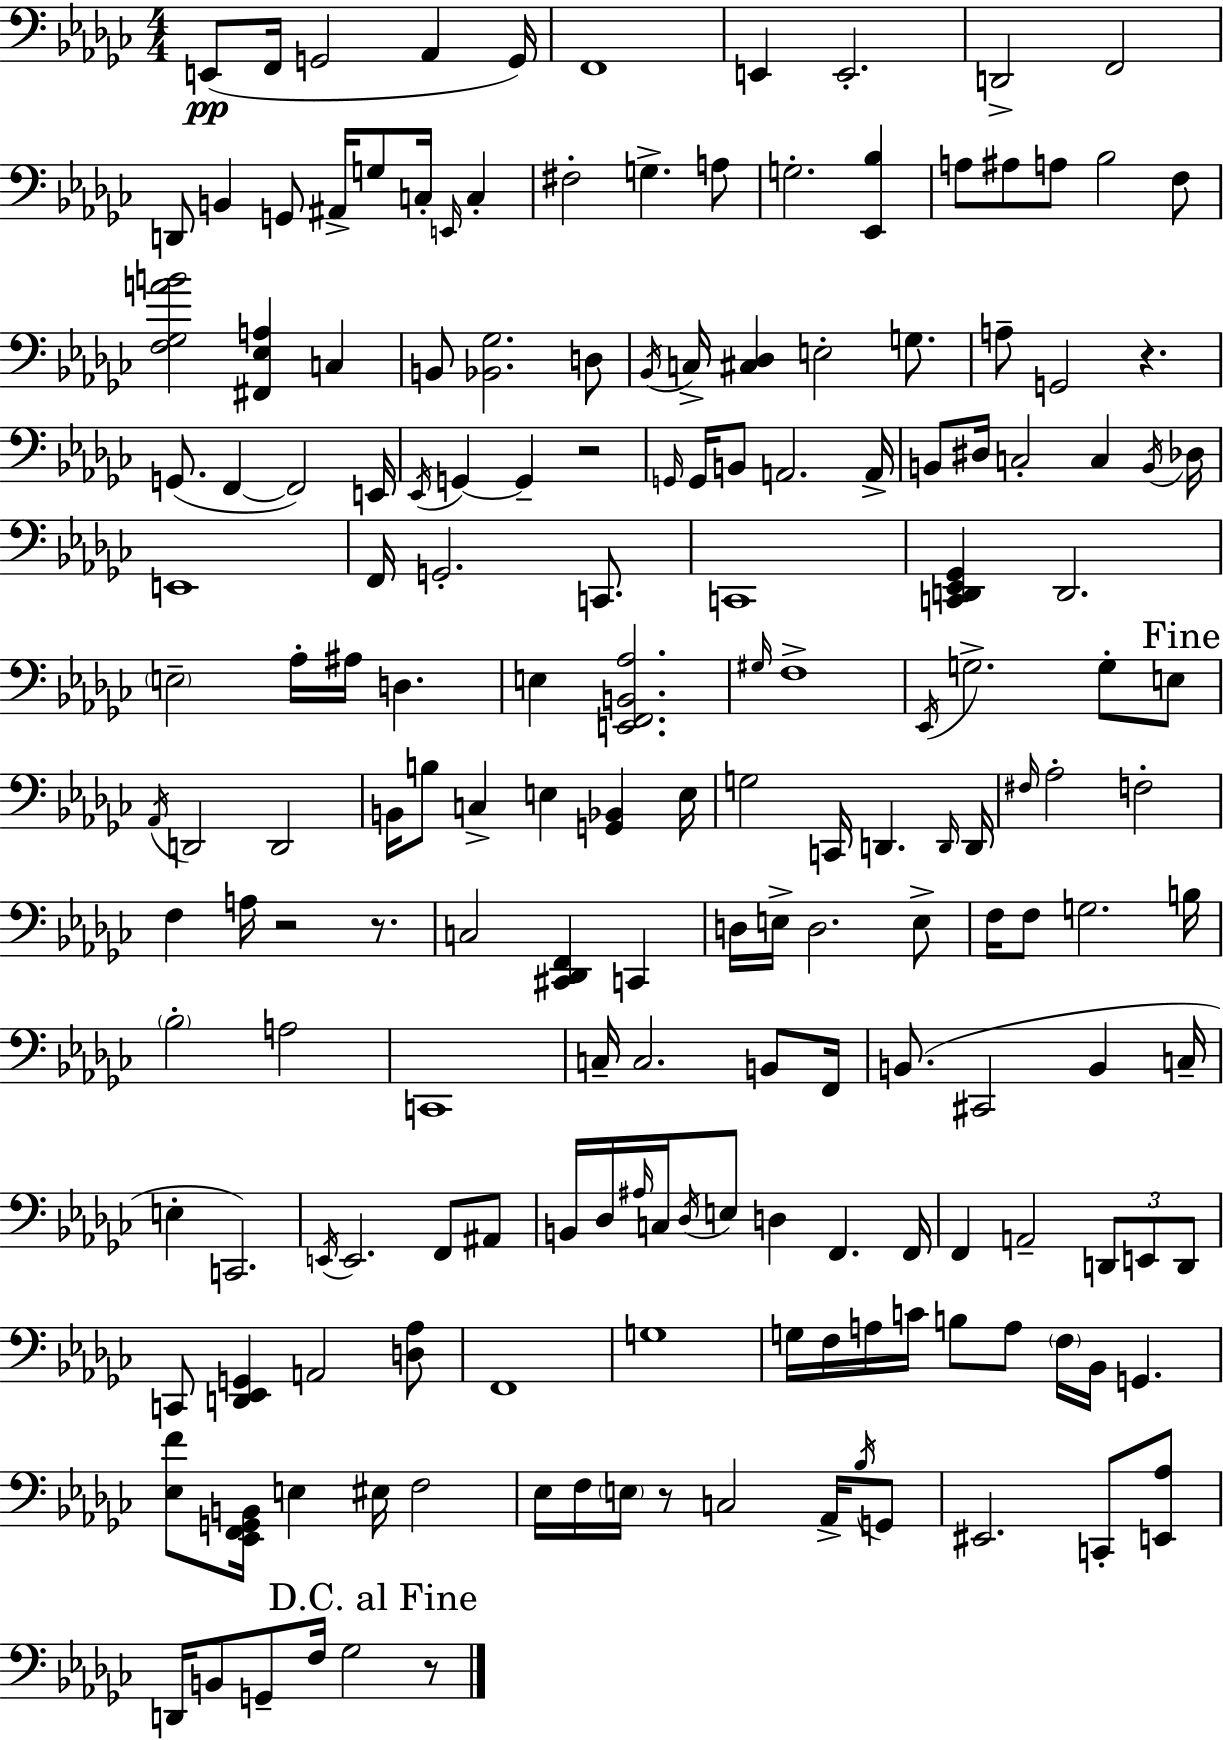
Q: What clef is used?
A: bass